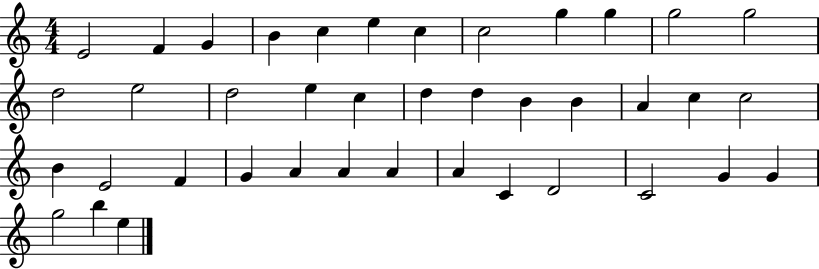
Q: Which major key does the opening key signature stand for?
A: C major